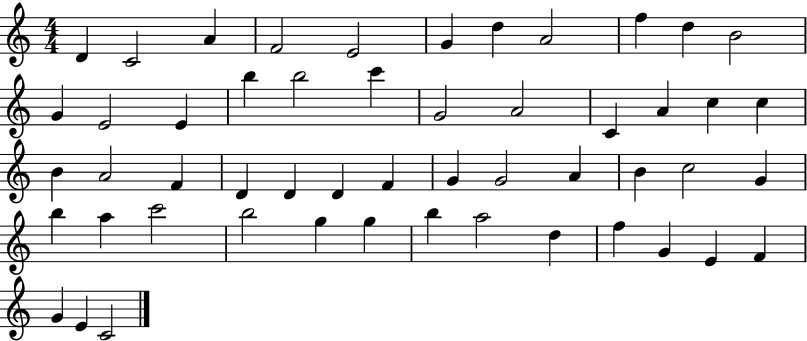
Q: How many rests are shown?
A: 0